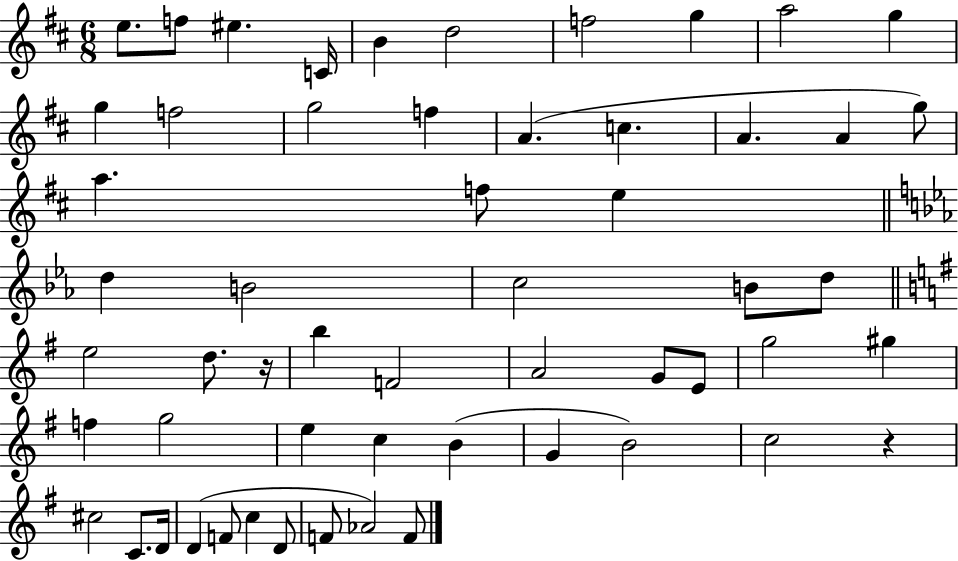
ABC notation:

X:1
T:
M:6/8
L:1/8
K:D
e3/2 =f ^e3 =C/2 | B2 d4 | =f4 g2 | a4 g2 |
g2 =f4 | g4 =f2 | (A3 =c3 | A3 A2 g) |
a3 =f e2 ||
K:Eb
d2 =B4 | c4 =B d ||
K:G
e4 d3/2 z/2 | b2 =F4 | A4 G E | g4 ^g2 |
=f2 g4 | e2 c2 (B2 | G2 B4) | c4 z2 |
^c4 =C3/2 D/2 | (D2 =F c2 D | =F _A4) =F |]